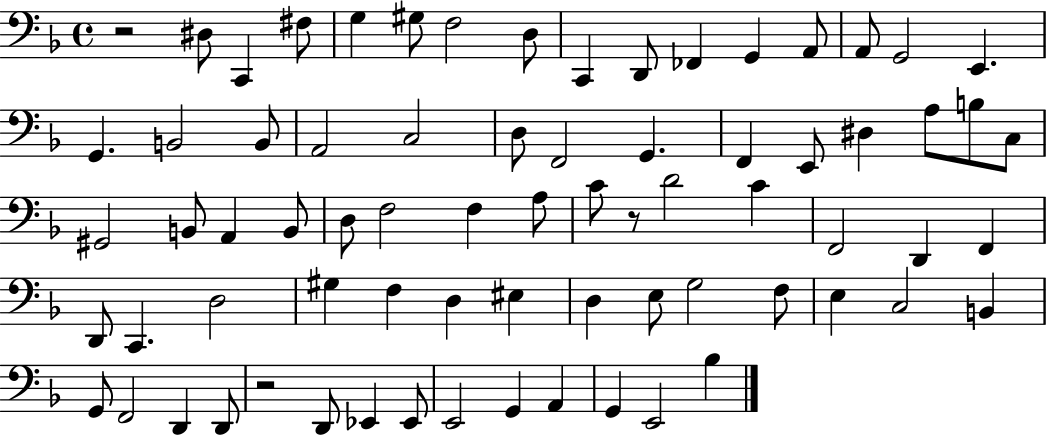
X:1
T:
M:C
L:1/8
K:F clef=bass
z4 ^D, C,,2 ^F, | G,2 ^G, F,4 D, | C,,2 D,, _F,,2 G,,2 A,, | A,, G,,4 E,,3 |
G,,3 =B,,4 =B,, | A,,4 C,4 | D, F,,4 G,,3 | F,,2 E,, ^D,2 A, =B, C, |
^G,,4 =B,, A,,2 =B,, | D, F,4 F,2 A, | C z D4 C2 | F,,4 D,,2 F,,2 |
D,, C,,3 D,4 | ^G,2 F,2 D,2 ^E,2 | D,2 E, G,4 F, | E,2 C,4 =B,,2 |
G,, F,,4 D,,2 D,, | z4 D,, _E,,2 _E,, | E,,4 G,,2 A,,2 | G,,2 E,,4 B,2 |]